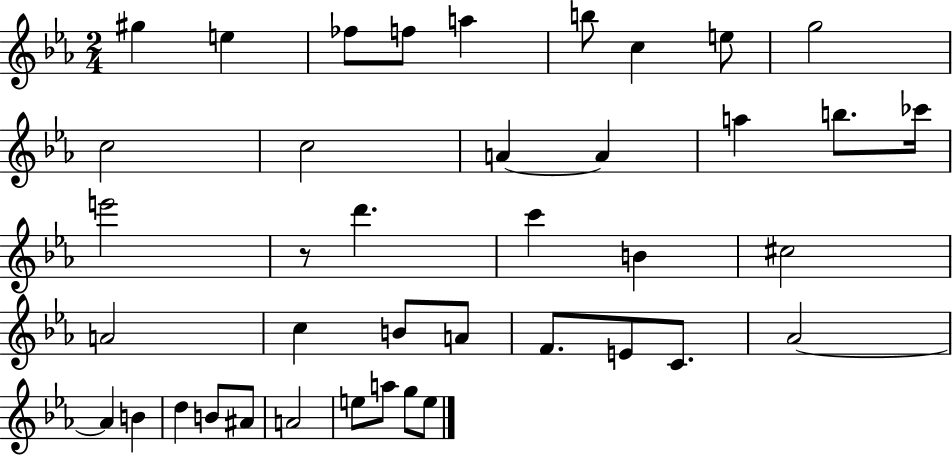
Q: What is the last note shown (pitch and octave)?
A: E5